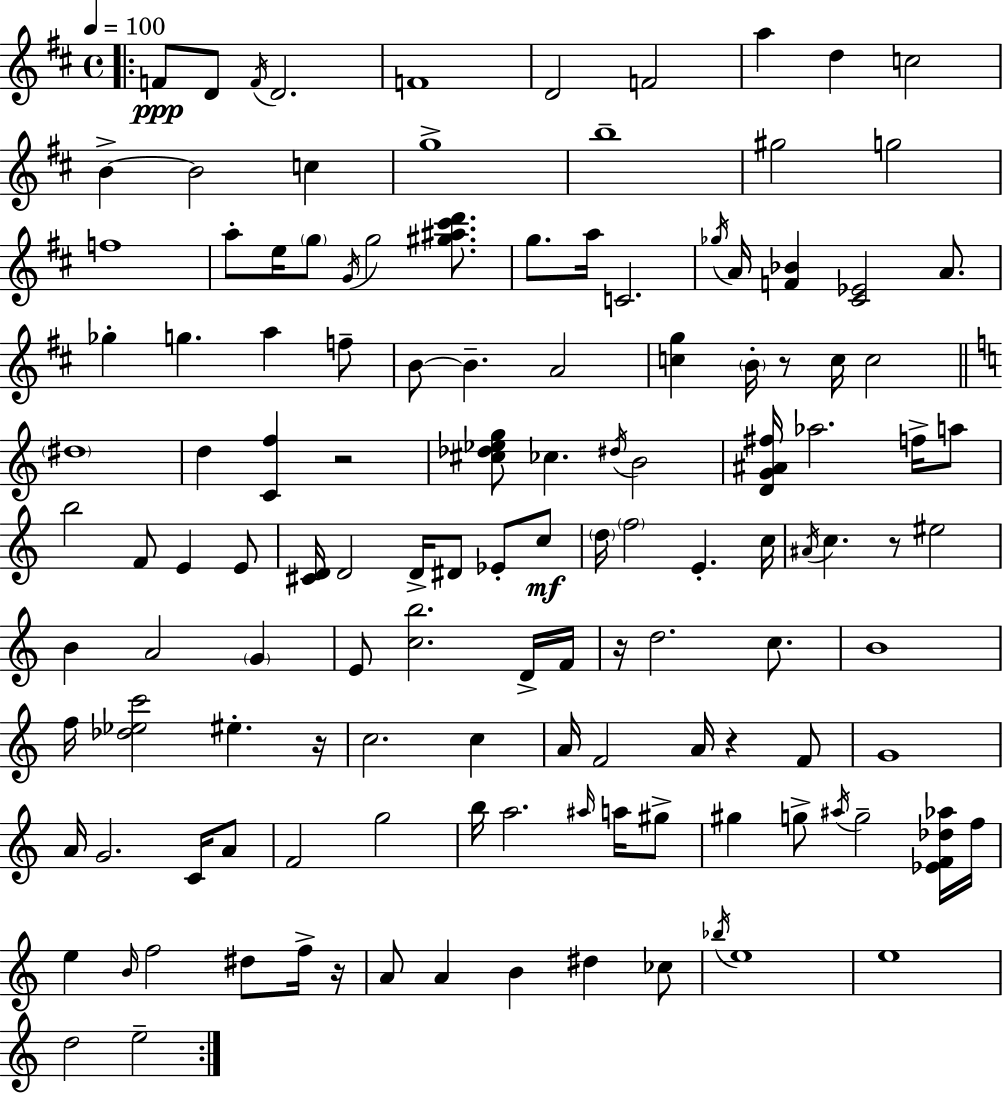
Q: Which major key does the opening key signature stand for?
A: D major